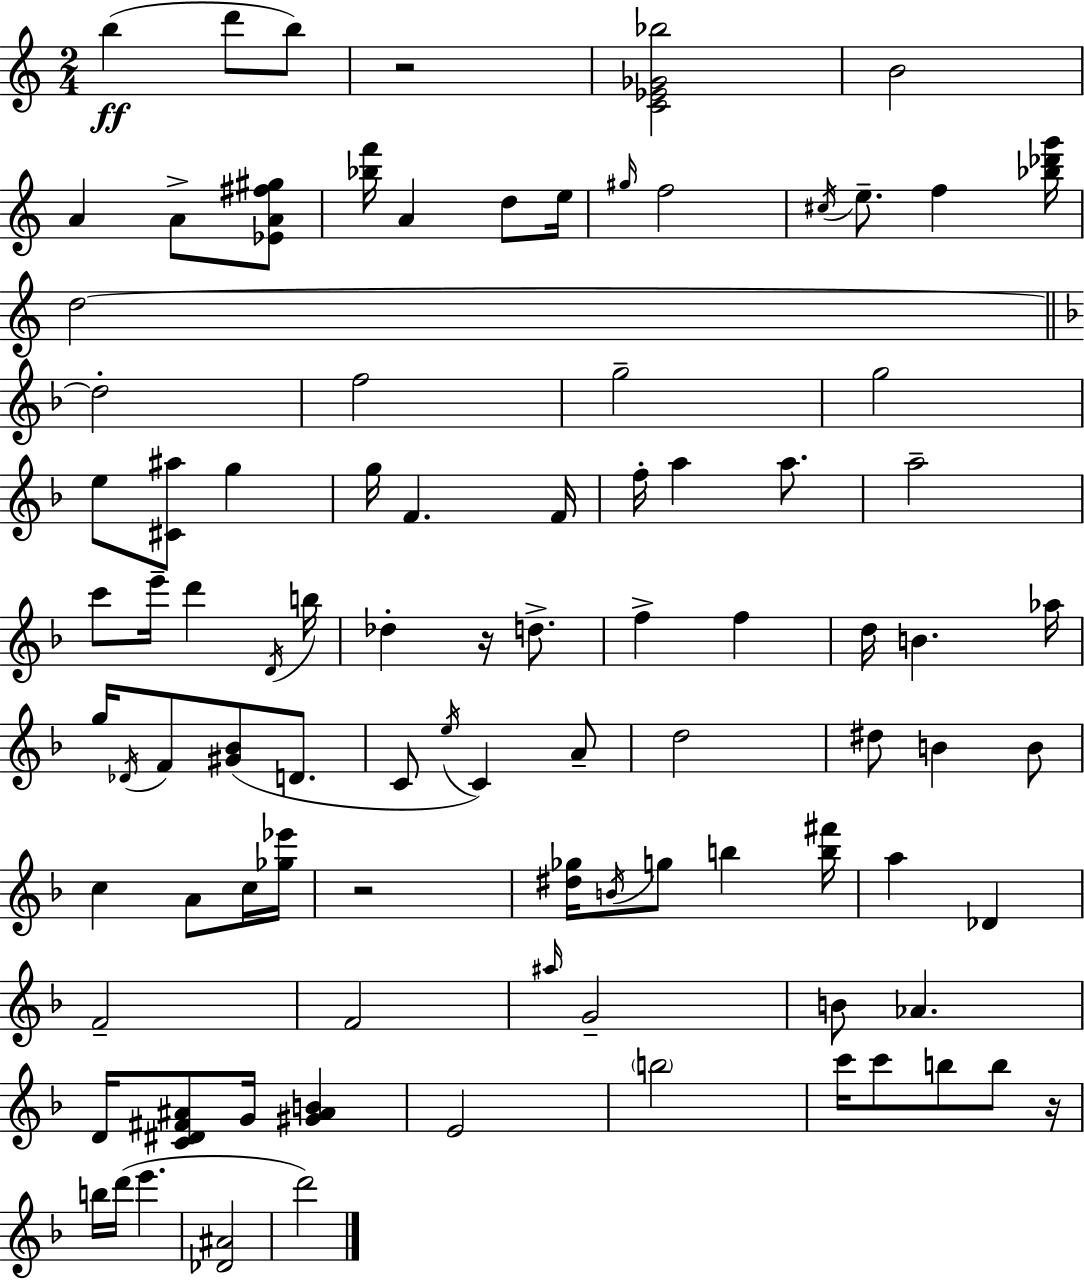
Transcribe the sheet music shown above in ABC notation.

X:1
T:
M:2/4
L:1/8
K:C
(!ff!b2 d' b) | z4 | [C_E_G_b]4 | B4 |
A2 !accent!A [_EA^f^g] | [_bf']/2 A2 d e/2 | {^g/2} f4 | {/^c/2} !tenuto!e3/2 f2 [_b_d'g']/2 |
d4- ||
K:F
.d4 | f4 | !tenuto!g4 | g4 |
e [^C^a] g2 | g/2 F3 F/2 | .f/2 a2 a3/2 | !tenuto!a4 |
c' !tenuto!e'/2 d'2 {/D/2} =b/2 | ._d2 z/2 !accent!=d3/2 | !accent!f2 f2 | d/2 =B3 _a/2 |
g/2 {/_D/2} F ([^GB] =D3/2 | C {/e/2} C2) !tenuto!A | d4 | ^d =B2 =B |
c2 A c/2 [_g_e']/2 | z4 | [^d_g]/2 {/=B/2} =g =b2 [=b^f']/2 | a2 _D2 |
!tenuto!F4 | F4 | {^a/2} !tenuto!G4 | =B _A3 |
D/2 [C^D^F^A] G/2 [^G^A=B]2 | E4 | =b4 | c'/2 c' =b =b z/2 |
=b/2 (d'/2 e'3 | [_D^A]4 | d'4) |]